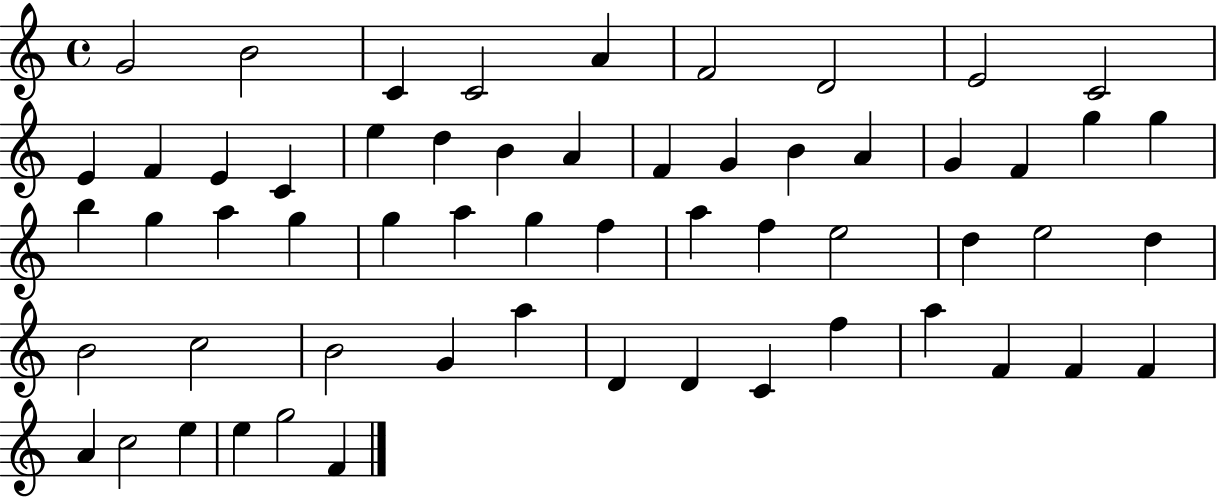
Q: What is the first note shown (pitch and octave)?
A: G4